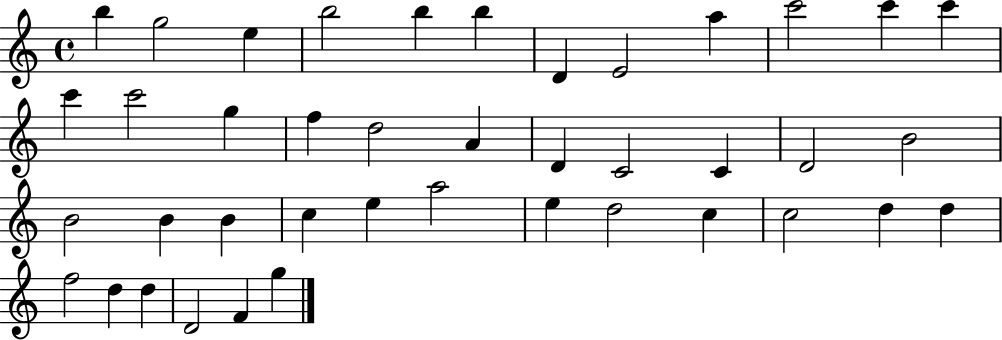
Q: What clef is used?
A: treble